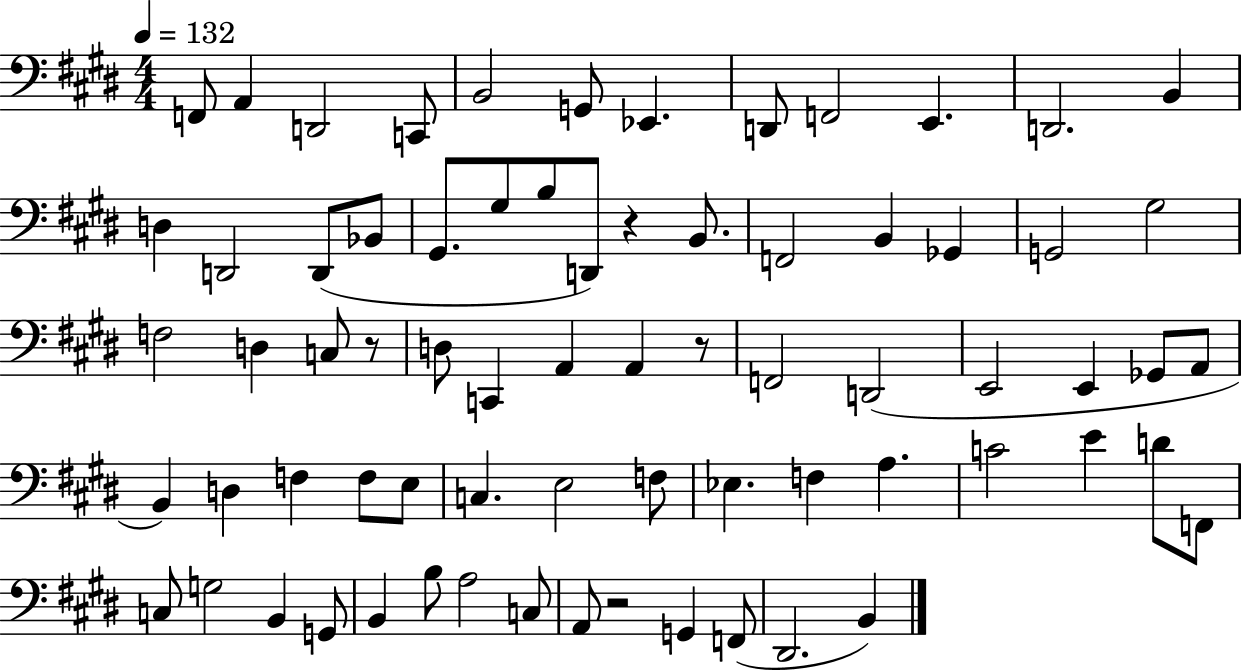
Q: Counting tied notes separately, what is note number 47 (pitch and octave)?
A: F3